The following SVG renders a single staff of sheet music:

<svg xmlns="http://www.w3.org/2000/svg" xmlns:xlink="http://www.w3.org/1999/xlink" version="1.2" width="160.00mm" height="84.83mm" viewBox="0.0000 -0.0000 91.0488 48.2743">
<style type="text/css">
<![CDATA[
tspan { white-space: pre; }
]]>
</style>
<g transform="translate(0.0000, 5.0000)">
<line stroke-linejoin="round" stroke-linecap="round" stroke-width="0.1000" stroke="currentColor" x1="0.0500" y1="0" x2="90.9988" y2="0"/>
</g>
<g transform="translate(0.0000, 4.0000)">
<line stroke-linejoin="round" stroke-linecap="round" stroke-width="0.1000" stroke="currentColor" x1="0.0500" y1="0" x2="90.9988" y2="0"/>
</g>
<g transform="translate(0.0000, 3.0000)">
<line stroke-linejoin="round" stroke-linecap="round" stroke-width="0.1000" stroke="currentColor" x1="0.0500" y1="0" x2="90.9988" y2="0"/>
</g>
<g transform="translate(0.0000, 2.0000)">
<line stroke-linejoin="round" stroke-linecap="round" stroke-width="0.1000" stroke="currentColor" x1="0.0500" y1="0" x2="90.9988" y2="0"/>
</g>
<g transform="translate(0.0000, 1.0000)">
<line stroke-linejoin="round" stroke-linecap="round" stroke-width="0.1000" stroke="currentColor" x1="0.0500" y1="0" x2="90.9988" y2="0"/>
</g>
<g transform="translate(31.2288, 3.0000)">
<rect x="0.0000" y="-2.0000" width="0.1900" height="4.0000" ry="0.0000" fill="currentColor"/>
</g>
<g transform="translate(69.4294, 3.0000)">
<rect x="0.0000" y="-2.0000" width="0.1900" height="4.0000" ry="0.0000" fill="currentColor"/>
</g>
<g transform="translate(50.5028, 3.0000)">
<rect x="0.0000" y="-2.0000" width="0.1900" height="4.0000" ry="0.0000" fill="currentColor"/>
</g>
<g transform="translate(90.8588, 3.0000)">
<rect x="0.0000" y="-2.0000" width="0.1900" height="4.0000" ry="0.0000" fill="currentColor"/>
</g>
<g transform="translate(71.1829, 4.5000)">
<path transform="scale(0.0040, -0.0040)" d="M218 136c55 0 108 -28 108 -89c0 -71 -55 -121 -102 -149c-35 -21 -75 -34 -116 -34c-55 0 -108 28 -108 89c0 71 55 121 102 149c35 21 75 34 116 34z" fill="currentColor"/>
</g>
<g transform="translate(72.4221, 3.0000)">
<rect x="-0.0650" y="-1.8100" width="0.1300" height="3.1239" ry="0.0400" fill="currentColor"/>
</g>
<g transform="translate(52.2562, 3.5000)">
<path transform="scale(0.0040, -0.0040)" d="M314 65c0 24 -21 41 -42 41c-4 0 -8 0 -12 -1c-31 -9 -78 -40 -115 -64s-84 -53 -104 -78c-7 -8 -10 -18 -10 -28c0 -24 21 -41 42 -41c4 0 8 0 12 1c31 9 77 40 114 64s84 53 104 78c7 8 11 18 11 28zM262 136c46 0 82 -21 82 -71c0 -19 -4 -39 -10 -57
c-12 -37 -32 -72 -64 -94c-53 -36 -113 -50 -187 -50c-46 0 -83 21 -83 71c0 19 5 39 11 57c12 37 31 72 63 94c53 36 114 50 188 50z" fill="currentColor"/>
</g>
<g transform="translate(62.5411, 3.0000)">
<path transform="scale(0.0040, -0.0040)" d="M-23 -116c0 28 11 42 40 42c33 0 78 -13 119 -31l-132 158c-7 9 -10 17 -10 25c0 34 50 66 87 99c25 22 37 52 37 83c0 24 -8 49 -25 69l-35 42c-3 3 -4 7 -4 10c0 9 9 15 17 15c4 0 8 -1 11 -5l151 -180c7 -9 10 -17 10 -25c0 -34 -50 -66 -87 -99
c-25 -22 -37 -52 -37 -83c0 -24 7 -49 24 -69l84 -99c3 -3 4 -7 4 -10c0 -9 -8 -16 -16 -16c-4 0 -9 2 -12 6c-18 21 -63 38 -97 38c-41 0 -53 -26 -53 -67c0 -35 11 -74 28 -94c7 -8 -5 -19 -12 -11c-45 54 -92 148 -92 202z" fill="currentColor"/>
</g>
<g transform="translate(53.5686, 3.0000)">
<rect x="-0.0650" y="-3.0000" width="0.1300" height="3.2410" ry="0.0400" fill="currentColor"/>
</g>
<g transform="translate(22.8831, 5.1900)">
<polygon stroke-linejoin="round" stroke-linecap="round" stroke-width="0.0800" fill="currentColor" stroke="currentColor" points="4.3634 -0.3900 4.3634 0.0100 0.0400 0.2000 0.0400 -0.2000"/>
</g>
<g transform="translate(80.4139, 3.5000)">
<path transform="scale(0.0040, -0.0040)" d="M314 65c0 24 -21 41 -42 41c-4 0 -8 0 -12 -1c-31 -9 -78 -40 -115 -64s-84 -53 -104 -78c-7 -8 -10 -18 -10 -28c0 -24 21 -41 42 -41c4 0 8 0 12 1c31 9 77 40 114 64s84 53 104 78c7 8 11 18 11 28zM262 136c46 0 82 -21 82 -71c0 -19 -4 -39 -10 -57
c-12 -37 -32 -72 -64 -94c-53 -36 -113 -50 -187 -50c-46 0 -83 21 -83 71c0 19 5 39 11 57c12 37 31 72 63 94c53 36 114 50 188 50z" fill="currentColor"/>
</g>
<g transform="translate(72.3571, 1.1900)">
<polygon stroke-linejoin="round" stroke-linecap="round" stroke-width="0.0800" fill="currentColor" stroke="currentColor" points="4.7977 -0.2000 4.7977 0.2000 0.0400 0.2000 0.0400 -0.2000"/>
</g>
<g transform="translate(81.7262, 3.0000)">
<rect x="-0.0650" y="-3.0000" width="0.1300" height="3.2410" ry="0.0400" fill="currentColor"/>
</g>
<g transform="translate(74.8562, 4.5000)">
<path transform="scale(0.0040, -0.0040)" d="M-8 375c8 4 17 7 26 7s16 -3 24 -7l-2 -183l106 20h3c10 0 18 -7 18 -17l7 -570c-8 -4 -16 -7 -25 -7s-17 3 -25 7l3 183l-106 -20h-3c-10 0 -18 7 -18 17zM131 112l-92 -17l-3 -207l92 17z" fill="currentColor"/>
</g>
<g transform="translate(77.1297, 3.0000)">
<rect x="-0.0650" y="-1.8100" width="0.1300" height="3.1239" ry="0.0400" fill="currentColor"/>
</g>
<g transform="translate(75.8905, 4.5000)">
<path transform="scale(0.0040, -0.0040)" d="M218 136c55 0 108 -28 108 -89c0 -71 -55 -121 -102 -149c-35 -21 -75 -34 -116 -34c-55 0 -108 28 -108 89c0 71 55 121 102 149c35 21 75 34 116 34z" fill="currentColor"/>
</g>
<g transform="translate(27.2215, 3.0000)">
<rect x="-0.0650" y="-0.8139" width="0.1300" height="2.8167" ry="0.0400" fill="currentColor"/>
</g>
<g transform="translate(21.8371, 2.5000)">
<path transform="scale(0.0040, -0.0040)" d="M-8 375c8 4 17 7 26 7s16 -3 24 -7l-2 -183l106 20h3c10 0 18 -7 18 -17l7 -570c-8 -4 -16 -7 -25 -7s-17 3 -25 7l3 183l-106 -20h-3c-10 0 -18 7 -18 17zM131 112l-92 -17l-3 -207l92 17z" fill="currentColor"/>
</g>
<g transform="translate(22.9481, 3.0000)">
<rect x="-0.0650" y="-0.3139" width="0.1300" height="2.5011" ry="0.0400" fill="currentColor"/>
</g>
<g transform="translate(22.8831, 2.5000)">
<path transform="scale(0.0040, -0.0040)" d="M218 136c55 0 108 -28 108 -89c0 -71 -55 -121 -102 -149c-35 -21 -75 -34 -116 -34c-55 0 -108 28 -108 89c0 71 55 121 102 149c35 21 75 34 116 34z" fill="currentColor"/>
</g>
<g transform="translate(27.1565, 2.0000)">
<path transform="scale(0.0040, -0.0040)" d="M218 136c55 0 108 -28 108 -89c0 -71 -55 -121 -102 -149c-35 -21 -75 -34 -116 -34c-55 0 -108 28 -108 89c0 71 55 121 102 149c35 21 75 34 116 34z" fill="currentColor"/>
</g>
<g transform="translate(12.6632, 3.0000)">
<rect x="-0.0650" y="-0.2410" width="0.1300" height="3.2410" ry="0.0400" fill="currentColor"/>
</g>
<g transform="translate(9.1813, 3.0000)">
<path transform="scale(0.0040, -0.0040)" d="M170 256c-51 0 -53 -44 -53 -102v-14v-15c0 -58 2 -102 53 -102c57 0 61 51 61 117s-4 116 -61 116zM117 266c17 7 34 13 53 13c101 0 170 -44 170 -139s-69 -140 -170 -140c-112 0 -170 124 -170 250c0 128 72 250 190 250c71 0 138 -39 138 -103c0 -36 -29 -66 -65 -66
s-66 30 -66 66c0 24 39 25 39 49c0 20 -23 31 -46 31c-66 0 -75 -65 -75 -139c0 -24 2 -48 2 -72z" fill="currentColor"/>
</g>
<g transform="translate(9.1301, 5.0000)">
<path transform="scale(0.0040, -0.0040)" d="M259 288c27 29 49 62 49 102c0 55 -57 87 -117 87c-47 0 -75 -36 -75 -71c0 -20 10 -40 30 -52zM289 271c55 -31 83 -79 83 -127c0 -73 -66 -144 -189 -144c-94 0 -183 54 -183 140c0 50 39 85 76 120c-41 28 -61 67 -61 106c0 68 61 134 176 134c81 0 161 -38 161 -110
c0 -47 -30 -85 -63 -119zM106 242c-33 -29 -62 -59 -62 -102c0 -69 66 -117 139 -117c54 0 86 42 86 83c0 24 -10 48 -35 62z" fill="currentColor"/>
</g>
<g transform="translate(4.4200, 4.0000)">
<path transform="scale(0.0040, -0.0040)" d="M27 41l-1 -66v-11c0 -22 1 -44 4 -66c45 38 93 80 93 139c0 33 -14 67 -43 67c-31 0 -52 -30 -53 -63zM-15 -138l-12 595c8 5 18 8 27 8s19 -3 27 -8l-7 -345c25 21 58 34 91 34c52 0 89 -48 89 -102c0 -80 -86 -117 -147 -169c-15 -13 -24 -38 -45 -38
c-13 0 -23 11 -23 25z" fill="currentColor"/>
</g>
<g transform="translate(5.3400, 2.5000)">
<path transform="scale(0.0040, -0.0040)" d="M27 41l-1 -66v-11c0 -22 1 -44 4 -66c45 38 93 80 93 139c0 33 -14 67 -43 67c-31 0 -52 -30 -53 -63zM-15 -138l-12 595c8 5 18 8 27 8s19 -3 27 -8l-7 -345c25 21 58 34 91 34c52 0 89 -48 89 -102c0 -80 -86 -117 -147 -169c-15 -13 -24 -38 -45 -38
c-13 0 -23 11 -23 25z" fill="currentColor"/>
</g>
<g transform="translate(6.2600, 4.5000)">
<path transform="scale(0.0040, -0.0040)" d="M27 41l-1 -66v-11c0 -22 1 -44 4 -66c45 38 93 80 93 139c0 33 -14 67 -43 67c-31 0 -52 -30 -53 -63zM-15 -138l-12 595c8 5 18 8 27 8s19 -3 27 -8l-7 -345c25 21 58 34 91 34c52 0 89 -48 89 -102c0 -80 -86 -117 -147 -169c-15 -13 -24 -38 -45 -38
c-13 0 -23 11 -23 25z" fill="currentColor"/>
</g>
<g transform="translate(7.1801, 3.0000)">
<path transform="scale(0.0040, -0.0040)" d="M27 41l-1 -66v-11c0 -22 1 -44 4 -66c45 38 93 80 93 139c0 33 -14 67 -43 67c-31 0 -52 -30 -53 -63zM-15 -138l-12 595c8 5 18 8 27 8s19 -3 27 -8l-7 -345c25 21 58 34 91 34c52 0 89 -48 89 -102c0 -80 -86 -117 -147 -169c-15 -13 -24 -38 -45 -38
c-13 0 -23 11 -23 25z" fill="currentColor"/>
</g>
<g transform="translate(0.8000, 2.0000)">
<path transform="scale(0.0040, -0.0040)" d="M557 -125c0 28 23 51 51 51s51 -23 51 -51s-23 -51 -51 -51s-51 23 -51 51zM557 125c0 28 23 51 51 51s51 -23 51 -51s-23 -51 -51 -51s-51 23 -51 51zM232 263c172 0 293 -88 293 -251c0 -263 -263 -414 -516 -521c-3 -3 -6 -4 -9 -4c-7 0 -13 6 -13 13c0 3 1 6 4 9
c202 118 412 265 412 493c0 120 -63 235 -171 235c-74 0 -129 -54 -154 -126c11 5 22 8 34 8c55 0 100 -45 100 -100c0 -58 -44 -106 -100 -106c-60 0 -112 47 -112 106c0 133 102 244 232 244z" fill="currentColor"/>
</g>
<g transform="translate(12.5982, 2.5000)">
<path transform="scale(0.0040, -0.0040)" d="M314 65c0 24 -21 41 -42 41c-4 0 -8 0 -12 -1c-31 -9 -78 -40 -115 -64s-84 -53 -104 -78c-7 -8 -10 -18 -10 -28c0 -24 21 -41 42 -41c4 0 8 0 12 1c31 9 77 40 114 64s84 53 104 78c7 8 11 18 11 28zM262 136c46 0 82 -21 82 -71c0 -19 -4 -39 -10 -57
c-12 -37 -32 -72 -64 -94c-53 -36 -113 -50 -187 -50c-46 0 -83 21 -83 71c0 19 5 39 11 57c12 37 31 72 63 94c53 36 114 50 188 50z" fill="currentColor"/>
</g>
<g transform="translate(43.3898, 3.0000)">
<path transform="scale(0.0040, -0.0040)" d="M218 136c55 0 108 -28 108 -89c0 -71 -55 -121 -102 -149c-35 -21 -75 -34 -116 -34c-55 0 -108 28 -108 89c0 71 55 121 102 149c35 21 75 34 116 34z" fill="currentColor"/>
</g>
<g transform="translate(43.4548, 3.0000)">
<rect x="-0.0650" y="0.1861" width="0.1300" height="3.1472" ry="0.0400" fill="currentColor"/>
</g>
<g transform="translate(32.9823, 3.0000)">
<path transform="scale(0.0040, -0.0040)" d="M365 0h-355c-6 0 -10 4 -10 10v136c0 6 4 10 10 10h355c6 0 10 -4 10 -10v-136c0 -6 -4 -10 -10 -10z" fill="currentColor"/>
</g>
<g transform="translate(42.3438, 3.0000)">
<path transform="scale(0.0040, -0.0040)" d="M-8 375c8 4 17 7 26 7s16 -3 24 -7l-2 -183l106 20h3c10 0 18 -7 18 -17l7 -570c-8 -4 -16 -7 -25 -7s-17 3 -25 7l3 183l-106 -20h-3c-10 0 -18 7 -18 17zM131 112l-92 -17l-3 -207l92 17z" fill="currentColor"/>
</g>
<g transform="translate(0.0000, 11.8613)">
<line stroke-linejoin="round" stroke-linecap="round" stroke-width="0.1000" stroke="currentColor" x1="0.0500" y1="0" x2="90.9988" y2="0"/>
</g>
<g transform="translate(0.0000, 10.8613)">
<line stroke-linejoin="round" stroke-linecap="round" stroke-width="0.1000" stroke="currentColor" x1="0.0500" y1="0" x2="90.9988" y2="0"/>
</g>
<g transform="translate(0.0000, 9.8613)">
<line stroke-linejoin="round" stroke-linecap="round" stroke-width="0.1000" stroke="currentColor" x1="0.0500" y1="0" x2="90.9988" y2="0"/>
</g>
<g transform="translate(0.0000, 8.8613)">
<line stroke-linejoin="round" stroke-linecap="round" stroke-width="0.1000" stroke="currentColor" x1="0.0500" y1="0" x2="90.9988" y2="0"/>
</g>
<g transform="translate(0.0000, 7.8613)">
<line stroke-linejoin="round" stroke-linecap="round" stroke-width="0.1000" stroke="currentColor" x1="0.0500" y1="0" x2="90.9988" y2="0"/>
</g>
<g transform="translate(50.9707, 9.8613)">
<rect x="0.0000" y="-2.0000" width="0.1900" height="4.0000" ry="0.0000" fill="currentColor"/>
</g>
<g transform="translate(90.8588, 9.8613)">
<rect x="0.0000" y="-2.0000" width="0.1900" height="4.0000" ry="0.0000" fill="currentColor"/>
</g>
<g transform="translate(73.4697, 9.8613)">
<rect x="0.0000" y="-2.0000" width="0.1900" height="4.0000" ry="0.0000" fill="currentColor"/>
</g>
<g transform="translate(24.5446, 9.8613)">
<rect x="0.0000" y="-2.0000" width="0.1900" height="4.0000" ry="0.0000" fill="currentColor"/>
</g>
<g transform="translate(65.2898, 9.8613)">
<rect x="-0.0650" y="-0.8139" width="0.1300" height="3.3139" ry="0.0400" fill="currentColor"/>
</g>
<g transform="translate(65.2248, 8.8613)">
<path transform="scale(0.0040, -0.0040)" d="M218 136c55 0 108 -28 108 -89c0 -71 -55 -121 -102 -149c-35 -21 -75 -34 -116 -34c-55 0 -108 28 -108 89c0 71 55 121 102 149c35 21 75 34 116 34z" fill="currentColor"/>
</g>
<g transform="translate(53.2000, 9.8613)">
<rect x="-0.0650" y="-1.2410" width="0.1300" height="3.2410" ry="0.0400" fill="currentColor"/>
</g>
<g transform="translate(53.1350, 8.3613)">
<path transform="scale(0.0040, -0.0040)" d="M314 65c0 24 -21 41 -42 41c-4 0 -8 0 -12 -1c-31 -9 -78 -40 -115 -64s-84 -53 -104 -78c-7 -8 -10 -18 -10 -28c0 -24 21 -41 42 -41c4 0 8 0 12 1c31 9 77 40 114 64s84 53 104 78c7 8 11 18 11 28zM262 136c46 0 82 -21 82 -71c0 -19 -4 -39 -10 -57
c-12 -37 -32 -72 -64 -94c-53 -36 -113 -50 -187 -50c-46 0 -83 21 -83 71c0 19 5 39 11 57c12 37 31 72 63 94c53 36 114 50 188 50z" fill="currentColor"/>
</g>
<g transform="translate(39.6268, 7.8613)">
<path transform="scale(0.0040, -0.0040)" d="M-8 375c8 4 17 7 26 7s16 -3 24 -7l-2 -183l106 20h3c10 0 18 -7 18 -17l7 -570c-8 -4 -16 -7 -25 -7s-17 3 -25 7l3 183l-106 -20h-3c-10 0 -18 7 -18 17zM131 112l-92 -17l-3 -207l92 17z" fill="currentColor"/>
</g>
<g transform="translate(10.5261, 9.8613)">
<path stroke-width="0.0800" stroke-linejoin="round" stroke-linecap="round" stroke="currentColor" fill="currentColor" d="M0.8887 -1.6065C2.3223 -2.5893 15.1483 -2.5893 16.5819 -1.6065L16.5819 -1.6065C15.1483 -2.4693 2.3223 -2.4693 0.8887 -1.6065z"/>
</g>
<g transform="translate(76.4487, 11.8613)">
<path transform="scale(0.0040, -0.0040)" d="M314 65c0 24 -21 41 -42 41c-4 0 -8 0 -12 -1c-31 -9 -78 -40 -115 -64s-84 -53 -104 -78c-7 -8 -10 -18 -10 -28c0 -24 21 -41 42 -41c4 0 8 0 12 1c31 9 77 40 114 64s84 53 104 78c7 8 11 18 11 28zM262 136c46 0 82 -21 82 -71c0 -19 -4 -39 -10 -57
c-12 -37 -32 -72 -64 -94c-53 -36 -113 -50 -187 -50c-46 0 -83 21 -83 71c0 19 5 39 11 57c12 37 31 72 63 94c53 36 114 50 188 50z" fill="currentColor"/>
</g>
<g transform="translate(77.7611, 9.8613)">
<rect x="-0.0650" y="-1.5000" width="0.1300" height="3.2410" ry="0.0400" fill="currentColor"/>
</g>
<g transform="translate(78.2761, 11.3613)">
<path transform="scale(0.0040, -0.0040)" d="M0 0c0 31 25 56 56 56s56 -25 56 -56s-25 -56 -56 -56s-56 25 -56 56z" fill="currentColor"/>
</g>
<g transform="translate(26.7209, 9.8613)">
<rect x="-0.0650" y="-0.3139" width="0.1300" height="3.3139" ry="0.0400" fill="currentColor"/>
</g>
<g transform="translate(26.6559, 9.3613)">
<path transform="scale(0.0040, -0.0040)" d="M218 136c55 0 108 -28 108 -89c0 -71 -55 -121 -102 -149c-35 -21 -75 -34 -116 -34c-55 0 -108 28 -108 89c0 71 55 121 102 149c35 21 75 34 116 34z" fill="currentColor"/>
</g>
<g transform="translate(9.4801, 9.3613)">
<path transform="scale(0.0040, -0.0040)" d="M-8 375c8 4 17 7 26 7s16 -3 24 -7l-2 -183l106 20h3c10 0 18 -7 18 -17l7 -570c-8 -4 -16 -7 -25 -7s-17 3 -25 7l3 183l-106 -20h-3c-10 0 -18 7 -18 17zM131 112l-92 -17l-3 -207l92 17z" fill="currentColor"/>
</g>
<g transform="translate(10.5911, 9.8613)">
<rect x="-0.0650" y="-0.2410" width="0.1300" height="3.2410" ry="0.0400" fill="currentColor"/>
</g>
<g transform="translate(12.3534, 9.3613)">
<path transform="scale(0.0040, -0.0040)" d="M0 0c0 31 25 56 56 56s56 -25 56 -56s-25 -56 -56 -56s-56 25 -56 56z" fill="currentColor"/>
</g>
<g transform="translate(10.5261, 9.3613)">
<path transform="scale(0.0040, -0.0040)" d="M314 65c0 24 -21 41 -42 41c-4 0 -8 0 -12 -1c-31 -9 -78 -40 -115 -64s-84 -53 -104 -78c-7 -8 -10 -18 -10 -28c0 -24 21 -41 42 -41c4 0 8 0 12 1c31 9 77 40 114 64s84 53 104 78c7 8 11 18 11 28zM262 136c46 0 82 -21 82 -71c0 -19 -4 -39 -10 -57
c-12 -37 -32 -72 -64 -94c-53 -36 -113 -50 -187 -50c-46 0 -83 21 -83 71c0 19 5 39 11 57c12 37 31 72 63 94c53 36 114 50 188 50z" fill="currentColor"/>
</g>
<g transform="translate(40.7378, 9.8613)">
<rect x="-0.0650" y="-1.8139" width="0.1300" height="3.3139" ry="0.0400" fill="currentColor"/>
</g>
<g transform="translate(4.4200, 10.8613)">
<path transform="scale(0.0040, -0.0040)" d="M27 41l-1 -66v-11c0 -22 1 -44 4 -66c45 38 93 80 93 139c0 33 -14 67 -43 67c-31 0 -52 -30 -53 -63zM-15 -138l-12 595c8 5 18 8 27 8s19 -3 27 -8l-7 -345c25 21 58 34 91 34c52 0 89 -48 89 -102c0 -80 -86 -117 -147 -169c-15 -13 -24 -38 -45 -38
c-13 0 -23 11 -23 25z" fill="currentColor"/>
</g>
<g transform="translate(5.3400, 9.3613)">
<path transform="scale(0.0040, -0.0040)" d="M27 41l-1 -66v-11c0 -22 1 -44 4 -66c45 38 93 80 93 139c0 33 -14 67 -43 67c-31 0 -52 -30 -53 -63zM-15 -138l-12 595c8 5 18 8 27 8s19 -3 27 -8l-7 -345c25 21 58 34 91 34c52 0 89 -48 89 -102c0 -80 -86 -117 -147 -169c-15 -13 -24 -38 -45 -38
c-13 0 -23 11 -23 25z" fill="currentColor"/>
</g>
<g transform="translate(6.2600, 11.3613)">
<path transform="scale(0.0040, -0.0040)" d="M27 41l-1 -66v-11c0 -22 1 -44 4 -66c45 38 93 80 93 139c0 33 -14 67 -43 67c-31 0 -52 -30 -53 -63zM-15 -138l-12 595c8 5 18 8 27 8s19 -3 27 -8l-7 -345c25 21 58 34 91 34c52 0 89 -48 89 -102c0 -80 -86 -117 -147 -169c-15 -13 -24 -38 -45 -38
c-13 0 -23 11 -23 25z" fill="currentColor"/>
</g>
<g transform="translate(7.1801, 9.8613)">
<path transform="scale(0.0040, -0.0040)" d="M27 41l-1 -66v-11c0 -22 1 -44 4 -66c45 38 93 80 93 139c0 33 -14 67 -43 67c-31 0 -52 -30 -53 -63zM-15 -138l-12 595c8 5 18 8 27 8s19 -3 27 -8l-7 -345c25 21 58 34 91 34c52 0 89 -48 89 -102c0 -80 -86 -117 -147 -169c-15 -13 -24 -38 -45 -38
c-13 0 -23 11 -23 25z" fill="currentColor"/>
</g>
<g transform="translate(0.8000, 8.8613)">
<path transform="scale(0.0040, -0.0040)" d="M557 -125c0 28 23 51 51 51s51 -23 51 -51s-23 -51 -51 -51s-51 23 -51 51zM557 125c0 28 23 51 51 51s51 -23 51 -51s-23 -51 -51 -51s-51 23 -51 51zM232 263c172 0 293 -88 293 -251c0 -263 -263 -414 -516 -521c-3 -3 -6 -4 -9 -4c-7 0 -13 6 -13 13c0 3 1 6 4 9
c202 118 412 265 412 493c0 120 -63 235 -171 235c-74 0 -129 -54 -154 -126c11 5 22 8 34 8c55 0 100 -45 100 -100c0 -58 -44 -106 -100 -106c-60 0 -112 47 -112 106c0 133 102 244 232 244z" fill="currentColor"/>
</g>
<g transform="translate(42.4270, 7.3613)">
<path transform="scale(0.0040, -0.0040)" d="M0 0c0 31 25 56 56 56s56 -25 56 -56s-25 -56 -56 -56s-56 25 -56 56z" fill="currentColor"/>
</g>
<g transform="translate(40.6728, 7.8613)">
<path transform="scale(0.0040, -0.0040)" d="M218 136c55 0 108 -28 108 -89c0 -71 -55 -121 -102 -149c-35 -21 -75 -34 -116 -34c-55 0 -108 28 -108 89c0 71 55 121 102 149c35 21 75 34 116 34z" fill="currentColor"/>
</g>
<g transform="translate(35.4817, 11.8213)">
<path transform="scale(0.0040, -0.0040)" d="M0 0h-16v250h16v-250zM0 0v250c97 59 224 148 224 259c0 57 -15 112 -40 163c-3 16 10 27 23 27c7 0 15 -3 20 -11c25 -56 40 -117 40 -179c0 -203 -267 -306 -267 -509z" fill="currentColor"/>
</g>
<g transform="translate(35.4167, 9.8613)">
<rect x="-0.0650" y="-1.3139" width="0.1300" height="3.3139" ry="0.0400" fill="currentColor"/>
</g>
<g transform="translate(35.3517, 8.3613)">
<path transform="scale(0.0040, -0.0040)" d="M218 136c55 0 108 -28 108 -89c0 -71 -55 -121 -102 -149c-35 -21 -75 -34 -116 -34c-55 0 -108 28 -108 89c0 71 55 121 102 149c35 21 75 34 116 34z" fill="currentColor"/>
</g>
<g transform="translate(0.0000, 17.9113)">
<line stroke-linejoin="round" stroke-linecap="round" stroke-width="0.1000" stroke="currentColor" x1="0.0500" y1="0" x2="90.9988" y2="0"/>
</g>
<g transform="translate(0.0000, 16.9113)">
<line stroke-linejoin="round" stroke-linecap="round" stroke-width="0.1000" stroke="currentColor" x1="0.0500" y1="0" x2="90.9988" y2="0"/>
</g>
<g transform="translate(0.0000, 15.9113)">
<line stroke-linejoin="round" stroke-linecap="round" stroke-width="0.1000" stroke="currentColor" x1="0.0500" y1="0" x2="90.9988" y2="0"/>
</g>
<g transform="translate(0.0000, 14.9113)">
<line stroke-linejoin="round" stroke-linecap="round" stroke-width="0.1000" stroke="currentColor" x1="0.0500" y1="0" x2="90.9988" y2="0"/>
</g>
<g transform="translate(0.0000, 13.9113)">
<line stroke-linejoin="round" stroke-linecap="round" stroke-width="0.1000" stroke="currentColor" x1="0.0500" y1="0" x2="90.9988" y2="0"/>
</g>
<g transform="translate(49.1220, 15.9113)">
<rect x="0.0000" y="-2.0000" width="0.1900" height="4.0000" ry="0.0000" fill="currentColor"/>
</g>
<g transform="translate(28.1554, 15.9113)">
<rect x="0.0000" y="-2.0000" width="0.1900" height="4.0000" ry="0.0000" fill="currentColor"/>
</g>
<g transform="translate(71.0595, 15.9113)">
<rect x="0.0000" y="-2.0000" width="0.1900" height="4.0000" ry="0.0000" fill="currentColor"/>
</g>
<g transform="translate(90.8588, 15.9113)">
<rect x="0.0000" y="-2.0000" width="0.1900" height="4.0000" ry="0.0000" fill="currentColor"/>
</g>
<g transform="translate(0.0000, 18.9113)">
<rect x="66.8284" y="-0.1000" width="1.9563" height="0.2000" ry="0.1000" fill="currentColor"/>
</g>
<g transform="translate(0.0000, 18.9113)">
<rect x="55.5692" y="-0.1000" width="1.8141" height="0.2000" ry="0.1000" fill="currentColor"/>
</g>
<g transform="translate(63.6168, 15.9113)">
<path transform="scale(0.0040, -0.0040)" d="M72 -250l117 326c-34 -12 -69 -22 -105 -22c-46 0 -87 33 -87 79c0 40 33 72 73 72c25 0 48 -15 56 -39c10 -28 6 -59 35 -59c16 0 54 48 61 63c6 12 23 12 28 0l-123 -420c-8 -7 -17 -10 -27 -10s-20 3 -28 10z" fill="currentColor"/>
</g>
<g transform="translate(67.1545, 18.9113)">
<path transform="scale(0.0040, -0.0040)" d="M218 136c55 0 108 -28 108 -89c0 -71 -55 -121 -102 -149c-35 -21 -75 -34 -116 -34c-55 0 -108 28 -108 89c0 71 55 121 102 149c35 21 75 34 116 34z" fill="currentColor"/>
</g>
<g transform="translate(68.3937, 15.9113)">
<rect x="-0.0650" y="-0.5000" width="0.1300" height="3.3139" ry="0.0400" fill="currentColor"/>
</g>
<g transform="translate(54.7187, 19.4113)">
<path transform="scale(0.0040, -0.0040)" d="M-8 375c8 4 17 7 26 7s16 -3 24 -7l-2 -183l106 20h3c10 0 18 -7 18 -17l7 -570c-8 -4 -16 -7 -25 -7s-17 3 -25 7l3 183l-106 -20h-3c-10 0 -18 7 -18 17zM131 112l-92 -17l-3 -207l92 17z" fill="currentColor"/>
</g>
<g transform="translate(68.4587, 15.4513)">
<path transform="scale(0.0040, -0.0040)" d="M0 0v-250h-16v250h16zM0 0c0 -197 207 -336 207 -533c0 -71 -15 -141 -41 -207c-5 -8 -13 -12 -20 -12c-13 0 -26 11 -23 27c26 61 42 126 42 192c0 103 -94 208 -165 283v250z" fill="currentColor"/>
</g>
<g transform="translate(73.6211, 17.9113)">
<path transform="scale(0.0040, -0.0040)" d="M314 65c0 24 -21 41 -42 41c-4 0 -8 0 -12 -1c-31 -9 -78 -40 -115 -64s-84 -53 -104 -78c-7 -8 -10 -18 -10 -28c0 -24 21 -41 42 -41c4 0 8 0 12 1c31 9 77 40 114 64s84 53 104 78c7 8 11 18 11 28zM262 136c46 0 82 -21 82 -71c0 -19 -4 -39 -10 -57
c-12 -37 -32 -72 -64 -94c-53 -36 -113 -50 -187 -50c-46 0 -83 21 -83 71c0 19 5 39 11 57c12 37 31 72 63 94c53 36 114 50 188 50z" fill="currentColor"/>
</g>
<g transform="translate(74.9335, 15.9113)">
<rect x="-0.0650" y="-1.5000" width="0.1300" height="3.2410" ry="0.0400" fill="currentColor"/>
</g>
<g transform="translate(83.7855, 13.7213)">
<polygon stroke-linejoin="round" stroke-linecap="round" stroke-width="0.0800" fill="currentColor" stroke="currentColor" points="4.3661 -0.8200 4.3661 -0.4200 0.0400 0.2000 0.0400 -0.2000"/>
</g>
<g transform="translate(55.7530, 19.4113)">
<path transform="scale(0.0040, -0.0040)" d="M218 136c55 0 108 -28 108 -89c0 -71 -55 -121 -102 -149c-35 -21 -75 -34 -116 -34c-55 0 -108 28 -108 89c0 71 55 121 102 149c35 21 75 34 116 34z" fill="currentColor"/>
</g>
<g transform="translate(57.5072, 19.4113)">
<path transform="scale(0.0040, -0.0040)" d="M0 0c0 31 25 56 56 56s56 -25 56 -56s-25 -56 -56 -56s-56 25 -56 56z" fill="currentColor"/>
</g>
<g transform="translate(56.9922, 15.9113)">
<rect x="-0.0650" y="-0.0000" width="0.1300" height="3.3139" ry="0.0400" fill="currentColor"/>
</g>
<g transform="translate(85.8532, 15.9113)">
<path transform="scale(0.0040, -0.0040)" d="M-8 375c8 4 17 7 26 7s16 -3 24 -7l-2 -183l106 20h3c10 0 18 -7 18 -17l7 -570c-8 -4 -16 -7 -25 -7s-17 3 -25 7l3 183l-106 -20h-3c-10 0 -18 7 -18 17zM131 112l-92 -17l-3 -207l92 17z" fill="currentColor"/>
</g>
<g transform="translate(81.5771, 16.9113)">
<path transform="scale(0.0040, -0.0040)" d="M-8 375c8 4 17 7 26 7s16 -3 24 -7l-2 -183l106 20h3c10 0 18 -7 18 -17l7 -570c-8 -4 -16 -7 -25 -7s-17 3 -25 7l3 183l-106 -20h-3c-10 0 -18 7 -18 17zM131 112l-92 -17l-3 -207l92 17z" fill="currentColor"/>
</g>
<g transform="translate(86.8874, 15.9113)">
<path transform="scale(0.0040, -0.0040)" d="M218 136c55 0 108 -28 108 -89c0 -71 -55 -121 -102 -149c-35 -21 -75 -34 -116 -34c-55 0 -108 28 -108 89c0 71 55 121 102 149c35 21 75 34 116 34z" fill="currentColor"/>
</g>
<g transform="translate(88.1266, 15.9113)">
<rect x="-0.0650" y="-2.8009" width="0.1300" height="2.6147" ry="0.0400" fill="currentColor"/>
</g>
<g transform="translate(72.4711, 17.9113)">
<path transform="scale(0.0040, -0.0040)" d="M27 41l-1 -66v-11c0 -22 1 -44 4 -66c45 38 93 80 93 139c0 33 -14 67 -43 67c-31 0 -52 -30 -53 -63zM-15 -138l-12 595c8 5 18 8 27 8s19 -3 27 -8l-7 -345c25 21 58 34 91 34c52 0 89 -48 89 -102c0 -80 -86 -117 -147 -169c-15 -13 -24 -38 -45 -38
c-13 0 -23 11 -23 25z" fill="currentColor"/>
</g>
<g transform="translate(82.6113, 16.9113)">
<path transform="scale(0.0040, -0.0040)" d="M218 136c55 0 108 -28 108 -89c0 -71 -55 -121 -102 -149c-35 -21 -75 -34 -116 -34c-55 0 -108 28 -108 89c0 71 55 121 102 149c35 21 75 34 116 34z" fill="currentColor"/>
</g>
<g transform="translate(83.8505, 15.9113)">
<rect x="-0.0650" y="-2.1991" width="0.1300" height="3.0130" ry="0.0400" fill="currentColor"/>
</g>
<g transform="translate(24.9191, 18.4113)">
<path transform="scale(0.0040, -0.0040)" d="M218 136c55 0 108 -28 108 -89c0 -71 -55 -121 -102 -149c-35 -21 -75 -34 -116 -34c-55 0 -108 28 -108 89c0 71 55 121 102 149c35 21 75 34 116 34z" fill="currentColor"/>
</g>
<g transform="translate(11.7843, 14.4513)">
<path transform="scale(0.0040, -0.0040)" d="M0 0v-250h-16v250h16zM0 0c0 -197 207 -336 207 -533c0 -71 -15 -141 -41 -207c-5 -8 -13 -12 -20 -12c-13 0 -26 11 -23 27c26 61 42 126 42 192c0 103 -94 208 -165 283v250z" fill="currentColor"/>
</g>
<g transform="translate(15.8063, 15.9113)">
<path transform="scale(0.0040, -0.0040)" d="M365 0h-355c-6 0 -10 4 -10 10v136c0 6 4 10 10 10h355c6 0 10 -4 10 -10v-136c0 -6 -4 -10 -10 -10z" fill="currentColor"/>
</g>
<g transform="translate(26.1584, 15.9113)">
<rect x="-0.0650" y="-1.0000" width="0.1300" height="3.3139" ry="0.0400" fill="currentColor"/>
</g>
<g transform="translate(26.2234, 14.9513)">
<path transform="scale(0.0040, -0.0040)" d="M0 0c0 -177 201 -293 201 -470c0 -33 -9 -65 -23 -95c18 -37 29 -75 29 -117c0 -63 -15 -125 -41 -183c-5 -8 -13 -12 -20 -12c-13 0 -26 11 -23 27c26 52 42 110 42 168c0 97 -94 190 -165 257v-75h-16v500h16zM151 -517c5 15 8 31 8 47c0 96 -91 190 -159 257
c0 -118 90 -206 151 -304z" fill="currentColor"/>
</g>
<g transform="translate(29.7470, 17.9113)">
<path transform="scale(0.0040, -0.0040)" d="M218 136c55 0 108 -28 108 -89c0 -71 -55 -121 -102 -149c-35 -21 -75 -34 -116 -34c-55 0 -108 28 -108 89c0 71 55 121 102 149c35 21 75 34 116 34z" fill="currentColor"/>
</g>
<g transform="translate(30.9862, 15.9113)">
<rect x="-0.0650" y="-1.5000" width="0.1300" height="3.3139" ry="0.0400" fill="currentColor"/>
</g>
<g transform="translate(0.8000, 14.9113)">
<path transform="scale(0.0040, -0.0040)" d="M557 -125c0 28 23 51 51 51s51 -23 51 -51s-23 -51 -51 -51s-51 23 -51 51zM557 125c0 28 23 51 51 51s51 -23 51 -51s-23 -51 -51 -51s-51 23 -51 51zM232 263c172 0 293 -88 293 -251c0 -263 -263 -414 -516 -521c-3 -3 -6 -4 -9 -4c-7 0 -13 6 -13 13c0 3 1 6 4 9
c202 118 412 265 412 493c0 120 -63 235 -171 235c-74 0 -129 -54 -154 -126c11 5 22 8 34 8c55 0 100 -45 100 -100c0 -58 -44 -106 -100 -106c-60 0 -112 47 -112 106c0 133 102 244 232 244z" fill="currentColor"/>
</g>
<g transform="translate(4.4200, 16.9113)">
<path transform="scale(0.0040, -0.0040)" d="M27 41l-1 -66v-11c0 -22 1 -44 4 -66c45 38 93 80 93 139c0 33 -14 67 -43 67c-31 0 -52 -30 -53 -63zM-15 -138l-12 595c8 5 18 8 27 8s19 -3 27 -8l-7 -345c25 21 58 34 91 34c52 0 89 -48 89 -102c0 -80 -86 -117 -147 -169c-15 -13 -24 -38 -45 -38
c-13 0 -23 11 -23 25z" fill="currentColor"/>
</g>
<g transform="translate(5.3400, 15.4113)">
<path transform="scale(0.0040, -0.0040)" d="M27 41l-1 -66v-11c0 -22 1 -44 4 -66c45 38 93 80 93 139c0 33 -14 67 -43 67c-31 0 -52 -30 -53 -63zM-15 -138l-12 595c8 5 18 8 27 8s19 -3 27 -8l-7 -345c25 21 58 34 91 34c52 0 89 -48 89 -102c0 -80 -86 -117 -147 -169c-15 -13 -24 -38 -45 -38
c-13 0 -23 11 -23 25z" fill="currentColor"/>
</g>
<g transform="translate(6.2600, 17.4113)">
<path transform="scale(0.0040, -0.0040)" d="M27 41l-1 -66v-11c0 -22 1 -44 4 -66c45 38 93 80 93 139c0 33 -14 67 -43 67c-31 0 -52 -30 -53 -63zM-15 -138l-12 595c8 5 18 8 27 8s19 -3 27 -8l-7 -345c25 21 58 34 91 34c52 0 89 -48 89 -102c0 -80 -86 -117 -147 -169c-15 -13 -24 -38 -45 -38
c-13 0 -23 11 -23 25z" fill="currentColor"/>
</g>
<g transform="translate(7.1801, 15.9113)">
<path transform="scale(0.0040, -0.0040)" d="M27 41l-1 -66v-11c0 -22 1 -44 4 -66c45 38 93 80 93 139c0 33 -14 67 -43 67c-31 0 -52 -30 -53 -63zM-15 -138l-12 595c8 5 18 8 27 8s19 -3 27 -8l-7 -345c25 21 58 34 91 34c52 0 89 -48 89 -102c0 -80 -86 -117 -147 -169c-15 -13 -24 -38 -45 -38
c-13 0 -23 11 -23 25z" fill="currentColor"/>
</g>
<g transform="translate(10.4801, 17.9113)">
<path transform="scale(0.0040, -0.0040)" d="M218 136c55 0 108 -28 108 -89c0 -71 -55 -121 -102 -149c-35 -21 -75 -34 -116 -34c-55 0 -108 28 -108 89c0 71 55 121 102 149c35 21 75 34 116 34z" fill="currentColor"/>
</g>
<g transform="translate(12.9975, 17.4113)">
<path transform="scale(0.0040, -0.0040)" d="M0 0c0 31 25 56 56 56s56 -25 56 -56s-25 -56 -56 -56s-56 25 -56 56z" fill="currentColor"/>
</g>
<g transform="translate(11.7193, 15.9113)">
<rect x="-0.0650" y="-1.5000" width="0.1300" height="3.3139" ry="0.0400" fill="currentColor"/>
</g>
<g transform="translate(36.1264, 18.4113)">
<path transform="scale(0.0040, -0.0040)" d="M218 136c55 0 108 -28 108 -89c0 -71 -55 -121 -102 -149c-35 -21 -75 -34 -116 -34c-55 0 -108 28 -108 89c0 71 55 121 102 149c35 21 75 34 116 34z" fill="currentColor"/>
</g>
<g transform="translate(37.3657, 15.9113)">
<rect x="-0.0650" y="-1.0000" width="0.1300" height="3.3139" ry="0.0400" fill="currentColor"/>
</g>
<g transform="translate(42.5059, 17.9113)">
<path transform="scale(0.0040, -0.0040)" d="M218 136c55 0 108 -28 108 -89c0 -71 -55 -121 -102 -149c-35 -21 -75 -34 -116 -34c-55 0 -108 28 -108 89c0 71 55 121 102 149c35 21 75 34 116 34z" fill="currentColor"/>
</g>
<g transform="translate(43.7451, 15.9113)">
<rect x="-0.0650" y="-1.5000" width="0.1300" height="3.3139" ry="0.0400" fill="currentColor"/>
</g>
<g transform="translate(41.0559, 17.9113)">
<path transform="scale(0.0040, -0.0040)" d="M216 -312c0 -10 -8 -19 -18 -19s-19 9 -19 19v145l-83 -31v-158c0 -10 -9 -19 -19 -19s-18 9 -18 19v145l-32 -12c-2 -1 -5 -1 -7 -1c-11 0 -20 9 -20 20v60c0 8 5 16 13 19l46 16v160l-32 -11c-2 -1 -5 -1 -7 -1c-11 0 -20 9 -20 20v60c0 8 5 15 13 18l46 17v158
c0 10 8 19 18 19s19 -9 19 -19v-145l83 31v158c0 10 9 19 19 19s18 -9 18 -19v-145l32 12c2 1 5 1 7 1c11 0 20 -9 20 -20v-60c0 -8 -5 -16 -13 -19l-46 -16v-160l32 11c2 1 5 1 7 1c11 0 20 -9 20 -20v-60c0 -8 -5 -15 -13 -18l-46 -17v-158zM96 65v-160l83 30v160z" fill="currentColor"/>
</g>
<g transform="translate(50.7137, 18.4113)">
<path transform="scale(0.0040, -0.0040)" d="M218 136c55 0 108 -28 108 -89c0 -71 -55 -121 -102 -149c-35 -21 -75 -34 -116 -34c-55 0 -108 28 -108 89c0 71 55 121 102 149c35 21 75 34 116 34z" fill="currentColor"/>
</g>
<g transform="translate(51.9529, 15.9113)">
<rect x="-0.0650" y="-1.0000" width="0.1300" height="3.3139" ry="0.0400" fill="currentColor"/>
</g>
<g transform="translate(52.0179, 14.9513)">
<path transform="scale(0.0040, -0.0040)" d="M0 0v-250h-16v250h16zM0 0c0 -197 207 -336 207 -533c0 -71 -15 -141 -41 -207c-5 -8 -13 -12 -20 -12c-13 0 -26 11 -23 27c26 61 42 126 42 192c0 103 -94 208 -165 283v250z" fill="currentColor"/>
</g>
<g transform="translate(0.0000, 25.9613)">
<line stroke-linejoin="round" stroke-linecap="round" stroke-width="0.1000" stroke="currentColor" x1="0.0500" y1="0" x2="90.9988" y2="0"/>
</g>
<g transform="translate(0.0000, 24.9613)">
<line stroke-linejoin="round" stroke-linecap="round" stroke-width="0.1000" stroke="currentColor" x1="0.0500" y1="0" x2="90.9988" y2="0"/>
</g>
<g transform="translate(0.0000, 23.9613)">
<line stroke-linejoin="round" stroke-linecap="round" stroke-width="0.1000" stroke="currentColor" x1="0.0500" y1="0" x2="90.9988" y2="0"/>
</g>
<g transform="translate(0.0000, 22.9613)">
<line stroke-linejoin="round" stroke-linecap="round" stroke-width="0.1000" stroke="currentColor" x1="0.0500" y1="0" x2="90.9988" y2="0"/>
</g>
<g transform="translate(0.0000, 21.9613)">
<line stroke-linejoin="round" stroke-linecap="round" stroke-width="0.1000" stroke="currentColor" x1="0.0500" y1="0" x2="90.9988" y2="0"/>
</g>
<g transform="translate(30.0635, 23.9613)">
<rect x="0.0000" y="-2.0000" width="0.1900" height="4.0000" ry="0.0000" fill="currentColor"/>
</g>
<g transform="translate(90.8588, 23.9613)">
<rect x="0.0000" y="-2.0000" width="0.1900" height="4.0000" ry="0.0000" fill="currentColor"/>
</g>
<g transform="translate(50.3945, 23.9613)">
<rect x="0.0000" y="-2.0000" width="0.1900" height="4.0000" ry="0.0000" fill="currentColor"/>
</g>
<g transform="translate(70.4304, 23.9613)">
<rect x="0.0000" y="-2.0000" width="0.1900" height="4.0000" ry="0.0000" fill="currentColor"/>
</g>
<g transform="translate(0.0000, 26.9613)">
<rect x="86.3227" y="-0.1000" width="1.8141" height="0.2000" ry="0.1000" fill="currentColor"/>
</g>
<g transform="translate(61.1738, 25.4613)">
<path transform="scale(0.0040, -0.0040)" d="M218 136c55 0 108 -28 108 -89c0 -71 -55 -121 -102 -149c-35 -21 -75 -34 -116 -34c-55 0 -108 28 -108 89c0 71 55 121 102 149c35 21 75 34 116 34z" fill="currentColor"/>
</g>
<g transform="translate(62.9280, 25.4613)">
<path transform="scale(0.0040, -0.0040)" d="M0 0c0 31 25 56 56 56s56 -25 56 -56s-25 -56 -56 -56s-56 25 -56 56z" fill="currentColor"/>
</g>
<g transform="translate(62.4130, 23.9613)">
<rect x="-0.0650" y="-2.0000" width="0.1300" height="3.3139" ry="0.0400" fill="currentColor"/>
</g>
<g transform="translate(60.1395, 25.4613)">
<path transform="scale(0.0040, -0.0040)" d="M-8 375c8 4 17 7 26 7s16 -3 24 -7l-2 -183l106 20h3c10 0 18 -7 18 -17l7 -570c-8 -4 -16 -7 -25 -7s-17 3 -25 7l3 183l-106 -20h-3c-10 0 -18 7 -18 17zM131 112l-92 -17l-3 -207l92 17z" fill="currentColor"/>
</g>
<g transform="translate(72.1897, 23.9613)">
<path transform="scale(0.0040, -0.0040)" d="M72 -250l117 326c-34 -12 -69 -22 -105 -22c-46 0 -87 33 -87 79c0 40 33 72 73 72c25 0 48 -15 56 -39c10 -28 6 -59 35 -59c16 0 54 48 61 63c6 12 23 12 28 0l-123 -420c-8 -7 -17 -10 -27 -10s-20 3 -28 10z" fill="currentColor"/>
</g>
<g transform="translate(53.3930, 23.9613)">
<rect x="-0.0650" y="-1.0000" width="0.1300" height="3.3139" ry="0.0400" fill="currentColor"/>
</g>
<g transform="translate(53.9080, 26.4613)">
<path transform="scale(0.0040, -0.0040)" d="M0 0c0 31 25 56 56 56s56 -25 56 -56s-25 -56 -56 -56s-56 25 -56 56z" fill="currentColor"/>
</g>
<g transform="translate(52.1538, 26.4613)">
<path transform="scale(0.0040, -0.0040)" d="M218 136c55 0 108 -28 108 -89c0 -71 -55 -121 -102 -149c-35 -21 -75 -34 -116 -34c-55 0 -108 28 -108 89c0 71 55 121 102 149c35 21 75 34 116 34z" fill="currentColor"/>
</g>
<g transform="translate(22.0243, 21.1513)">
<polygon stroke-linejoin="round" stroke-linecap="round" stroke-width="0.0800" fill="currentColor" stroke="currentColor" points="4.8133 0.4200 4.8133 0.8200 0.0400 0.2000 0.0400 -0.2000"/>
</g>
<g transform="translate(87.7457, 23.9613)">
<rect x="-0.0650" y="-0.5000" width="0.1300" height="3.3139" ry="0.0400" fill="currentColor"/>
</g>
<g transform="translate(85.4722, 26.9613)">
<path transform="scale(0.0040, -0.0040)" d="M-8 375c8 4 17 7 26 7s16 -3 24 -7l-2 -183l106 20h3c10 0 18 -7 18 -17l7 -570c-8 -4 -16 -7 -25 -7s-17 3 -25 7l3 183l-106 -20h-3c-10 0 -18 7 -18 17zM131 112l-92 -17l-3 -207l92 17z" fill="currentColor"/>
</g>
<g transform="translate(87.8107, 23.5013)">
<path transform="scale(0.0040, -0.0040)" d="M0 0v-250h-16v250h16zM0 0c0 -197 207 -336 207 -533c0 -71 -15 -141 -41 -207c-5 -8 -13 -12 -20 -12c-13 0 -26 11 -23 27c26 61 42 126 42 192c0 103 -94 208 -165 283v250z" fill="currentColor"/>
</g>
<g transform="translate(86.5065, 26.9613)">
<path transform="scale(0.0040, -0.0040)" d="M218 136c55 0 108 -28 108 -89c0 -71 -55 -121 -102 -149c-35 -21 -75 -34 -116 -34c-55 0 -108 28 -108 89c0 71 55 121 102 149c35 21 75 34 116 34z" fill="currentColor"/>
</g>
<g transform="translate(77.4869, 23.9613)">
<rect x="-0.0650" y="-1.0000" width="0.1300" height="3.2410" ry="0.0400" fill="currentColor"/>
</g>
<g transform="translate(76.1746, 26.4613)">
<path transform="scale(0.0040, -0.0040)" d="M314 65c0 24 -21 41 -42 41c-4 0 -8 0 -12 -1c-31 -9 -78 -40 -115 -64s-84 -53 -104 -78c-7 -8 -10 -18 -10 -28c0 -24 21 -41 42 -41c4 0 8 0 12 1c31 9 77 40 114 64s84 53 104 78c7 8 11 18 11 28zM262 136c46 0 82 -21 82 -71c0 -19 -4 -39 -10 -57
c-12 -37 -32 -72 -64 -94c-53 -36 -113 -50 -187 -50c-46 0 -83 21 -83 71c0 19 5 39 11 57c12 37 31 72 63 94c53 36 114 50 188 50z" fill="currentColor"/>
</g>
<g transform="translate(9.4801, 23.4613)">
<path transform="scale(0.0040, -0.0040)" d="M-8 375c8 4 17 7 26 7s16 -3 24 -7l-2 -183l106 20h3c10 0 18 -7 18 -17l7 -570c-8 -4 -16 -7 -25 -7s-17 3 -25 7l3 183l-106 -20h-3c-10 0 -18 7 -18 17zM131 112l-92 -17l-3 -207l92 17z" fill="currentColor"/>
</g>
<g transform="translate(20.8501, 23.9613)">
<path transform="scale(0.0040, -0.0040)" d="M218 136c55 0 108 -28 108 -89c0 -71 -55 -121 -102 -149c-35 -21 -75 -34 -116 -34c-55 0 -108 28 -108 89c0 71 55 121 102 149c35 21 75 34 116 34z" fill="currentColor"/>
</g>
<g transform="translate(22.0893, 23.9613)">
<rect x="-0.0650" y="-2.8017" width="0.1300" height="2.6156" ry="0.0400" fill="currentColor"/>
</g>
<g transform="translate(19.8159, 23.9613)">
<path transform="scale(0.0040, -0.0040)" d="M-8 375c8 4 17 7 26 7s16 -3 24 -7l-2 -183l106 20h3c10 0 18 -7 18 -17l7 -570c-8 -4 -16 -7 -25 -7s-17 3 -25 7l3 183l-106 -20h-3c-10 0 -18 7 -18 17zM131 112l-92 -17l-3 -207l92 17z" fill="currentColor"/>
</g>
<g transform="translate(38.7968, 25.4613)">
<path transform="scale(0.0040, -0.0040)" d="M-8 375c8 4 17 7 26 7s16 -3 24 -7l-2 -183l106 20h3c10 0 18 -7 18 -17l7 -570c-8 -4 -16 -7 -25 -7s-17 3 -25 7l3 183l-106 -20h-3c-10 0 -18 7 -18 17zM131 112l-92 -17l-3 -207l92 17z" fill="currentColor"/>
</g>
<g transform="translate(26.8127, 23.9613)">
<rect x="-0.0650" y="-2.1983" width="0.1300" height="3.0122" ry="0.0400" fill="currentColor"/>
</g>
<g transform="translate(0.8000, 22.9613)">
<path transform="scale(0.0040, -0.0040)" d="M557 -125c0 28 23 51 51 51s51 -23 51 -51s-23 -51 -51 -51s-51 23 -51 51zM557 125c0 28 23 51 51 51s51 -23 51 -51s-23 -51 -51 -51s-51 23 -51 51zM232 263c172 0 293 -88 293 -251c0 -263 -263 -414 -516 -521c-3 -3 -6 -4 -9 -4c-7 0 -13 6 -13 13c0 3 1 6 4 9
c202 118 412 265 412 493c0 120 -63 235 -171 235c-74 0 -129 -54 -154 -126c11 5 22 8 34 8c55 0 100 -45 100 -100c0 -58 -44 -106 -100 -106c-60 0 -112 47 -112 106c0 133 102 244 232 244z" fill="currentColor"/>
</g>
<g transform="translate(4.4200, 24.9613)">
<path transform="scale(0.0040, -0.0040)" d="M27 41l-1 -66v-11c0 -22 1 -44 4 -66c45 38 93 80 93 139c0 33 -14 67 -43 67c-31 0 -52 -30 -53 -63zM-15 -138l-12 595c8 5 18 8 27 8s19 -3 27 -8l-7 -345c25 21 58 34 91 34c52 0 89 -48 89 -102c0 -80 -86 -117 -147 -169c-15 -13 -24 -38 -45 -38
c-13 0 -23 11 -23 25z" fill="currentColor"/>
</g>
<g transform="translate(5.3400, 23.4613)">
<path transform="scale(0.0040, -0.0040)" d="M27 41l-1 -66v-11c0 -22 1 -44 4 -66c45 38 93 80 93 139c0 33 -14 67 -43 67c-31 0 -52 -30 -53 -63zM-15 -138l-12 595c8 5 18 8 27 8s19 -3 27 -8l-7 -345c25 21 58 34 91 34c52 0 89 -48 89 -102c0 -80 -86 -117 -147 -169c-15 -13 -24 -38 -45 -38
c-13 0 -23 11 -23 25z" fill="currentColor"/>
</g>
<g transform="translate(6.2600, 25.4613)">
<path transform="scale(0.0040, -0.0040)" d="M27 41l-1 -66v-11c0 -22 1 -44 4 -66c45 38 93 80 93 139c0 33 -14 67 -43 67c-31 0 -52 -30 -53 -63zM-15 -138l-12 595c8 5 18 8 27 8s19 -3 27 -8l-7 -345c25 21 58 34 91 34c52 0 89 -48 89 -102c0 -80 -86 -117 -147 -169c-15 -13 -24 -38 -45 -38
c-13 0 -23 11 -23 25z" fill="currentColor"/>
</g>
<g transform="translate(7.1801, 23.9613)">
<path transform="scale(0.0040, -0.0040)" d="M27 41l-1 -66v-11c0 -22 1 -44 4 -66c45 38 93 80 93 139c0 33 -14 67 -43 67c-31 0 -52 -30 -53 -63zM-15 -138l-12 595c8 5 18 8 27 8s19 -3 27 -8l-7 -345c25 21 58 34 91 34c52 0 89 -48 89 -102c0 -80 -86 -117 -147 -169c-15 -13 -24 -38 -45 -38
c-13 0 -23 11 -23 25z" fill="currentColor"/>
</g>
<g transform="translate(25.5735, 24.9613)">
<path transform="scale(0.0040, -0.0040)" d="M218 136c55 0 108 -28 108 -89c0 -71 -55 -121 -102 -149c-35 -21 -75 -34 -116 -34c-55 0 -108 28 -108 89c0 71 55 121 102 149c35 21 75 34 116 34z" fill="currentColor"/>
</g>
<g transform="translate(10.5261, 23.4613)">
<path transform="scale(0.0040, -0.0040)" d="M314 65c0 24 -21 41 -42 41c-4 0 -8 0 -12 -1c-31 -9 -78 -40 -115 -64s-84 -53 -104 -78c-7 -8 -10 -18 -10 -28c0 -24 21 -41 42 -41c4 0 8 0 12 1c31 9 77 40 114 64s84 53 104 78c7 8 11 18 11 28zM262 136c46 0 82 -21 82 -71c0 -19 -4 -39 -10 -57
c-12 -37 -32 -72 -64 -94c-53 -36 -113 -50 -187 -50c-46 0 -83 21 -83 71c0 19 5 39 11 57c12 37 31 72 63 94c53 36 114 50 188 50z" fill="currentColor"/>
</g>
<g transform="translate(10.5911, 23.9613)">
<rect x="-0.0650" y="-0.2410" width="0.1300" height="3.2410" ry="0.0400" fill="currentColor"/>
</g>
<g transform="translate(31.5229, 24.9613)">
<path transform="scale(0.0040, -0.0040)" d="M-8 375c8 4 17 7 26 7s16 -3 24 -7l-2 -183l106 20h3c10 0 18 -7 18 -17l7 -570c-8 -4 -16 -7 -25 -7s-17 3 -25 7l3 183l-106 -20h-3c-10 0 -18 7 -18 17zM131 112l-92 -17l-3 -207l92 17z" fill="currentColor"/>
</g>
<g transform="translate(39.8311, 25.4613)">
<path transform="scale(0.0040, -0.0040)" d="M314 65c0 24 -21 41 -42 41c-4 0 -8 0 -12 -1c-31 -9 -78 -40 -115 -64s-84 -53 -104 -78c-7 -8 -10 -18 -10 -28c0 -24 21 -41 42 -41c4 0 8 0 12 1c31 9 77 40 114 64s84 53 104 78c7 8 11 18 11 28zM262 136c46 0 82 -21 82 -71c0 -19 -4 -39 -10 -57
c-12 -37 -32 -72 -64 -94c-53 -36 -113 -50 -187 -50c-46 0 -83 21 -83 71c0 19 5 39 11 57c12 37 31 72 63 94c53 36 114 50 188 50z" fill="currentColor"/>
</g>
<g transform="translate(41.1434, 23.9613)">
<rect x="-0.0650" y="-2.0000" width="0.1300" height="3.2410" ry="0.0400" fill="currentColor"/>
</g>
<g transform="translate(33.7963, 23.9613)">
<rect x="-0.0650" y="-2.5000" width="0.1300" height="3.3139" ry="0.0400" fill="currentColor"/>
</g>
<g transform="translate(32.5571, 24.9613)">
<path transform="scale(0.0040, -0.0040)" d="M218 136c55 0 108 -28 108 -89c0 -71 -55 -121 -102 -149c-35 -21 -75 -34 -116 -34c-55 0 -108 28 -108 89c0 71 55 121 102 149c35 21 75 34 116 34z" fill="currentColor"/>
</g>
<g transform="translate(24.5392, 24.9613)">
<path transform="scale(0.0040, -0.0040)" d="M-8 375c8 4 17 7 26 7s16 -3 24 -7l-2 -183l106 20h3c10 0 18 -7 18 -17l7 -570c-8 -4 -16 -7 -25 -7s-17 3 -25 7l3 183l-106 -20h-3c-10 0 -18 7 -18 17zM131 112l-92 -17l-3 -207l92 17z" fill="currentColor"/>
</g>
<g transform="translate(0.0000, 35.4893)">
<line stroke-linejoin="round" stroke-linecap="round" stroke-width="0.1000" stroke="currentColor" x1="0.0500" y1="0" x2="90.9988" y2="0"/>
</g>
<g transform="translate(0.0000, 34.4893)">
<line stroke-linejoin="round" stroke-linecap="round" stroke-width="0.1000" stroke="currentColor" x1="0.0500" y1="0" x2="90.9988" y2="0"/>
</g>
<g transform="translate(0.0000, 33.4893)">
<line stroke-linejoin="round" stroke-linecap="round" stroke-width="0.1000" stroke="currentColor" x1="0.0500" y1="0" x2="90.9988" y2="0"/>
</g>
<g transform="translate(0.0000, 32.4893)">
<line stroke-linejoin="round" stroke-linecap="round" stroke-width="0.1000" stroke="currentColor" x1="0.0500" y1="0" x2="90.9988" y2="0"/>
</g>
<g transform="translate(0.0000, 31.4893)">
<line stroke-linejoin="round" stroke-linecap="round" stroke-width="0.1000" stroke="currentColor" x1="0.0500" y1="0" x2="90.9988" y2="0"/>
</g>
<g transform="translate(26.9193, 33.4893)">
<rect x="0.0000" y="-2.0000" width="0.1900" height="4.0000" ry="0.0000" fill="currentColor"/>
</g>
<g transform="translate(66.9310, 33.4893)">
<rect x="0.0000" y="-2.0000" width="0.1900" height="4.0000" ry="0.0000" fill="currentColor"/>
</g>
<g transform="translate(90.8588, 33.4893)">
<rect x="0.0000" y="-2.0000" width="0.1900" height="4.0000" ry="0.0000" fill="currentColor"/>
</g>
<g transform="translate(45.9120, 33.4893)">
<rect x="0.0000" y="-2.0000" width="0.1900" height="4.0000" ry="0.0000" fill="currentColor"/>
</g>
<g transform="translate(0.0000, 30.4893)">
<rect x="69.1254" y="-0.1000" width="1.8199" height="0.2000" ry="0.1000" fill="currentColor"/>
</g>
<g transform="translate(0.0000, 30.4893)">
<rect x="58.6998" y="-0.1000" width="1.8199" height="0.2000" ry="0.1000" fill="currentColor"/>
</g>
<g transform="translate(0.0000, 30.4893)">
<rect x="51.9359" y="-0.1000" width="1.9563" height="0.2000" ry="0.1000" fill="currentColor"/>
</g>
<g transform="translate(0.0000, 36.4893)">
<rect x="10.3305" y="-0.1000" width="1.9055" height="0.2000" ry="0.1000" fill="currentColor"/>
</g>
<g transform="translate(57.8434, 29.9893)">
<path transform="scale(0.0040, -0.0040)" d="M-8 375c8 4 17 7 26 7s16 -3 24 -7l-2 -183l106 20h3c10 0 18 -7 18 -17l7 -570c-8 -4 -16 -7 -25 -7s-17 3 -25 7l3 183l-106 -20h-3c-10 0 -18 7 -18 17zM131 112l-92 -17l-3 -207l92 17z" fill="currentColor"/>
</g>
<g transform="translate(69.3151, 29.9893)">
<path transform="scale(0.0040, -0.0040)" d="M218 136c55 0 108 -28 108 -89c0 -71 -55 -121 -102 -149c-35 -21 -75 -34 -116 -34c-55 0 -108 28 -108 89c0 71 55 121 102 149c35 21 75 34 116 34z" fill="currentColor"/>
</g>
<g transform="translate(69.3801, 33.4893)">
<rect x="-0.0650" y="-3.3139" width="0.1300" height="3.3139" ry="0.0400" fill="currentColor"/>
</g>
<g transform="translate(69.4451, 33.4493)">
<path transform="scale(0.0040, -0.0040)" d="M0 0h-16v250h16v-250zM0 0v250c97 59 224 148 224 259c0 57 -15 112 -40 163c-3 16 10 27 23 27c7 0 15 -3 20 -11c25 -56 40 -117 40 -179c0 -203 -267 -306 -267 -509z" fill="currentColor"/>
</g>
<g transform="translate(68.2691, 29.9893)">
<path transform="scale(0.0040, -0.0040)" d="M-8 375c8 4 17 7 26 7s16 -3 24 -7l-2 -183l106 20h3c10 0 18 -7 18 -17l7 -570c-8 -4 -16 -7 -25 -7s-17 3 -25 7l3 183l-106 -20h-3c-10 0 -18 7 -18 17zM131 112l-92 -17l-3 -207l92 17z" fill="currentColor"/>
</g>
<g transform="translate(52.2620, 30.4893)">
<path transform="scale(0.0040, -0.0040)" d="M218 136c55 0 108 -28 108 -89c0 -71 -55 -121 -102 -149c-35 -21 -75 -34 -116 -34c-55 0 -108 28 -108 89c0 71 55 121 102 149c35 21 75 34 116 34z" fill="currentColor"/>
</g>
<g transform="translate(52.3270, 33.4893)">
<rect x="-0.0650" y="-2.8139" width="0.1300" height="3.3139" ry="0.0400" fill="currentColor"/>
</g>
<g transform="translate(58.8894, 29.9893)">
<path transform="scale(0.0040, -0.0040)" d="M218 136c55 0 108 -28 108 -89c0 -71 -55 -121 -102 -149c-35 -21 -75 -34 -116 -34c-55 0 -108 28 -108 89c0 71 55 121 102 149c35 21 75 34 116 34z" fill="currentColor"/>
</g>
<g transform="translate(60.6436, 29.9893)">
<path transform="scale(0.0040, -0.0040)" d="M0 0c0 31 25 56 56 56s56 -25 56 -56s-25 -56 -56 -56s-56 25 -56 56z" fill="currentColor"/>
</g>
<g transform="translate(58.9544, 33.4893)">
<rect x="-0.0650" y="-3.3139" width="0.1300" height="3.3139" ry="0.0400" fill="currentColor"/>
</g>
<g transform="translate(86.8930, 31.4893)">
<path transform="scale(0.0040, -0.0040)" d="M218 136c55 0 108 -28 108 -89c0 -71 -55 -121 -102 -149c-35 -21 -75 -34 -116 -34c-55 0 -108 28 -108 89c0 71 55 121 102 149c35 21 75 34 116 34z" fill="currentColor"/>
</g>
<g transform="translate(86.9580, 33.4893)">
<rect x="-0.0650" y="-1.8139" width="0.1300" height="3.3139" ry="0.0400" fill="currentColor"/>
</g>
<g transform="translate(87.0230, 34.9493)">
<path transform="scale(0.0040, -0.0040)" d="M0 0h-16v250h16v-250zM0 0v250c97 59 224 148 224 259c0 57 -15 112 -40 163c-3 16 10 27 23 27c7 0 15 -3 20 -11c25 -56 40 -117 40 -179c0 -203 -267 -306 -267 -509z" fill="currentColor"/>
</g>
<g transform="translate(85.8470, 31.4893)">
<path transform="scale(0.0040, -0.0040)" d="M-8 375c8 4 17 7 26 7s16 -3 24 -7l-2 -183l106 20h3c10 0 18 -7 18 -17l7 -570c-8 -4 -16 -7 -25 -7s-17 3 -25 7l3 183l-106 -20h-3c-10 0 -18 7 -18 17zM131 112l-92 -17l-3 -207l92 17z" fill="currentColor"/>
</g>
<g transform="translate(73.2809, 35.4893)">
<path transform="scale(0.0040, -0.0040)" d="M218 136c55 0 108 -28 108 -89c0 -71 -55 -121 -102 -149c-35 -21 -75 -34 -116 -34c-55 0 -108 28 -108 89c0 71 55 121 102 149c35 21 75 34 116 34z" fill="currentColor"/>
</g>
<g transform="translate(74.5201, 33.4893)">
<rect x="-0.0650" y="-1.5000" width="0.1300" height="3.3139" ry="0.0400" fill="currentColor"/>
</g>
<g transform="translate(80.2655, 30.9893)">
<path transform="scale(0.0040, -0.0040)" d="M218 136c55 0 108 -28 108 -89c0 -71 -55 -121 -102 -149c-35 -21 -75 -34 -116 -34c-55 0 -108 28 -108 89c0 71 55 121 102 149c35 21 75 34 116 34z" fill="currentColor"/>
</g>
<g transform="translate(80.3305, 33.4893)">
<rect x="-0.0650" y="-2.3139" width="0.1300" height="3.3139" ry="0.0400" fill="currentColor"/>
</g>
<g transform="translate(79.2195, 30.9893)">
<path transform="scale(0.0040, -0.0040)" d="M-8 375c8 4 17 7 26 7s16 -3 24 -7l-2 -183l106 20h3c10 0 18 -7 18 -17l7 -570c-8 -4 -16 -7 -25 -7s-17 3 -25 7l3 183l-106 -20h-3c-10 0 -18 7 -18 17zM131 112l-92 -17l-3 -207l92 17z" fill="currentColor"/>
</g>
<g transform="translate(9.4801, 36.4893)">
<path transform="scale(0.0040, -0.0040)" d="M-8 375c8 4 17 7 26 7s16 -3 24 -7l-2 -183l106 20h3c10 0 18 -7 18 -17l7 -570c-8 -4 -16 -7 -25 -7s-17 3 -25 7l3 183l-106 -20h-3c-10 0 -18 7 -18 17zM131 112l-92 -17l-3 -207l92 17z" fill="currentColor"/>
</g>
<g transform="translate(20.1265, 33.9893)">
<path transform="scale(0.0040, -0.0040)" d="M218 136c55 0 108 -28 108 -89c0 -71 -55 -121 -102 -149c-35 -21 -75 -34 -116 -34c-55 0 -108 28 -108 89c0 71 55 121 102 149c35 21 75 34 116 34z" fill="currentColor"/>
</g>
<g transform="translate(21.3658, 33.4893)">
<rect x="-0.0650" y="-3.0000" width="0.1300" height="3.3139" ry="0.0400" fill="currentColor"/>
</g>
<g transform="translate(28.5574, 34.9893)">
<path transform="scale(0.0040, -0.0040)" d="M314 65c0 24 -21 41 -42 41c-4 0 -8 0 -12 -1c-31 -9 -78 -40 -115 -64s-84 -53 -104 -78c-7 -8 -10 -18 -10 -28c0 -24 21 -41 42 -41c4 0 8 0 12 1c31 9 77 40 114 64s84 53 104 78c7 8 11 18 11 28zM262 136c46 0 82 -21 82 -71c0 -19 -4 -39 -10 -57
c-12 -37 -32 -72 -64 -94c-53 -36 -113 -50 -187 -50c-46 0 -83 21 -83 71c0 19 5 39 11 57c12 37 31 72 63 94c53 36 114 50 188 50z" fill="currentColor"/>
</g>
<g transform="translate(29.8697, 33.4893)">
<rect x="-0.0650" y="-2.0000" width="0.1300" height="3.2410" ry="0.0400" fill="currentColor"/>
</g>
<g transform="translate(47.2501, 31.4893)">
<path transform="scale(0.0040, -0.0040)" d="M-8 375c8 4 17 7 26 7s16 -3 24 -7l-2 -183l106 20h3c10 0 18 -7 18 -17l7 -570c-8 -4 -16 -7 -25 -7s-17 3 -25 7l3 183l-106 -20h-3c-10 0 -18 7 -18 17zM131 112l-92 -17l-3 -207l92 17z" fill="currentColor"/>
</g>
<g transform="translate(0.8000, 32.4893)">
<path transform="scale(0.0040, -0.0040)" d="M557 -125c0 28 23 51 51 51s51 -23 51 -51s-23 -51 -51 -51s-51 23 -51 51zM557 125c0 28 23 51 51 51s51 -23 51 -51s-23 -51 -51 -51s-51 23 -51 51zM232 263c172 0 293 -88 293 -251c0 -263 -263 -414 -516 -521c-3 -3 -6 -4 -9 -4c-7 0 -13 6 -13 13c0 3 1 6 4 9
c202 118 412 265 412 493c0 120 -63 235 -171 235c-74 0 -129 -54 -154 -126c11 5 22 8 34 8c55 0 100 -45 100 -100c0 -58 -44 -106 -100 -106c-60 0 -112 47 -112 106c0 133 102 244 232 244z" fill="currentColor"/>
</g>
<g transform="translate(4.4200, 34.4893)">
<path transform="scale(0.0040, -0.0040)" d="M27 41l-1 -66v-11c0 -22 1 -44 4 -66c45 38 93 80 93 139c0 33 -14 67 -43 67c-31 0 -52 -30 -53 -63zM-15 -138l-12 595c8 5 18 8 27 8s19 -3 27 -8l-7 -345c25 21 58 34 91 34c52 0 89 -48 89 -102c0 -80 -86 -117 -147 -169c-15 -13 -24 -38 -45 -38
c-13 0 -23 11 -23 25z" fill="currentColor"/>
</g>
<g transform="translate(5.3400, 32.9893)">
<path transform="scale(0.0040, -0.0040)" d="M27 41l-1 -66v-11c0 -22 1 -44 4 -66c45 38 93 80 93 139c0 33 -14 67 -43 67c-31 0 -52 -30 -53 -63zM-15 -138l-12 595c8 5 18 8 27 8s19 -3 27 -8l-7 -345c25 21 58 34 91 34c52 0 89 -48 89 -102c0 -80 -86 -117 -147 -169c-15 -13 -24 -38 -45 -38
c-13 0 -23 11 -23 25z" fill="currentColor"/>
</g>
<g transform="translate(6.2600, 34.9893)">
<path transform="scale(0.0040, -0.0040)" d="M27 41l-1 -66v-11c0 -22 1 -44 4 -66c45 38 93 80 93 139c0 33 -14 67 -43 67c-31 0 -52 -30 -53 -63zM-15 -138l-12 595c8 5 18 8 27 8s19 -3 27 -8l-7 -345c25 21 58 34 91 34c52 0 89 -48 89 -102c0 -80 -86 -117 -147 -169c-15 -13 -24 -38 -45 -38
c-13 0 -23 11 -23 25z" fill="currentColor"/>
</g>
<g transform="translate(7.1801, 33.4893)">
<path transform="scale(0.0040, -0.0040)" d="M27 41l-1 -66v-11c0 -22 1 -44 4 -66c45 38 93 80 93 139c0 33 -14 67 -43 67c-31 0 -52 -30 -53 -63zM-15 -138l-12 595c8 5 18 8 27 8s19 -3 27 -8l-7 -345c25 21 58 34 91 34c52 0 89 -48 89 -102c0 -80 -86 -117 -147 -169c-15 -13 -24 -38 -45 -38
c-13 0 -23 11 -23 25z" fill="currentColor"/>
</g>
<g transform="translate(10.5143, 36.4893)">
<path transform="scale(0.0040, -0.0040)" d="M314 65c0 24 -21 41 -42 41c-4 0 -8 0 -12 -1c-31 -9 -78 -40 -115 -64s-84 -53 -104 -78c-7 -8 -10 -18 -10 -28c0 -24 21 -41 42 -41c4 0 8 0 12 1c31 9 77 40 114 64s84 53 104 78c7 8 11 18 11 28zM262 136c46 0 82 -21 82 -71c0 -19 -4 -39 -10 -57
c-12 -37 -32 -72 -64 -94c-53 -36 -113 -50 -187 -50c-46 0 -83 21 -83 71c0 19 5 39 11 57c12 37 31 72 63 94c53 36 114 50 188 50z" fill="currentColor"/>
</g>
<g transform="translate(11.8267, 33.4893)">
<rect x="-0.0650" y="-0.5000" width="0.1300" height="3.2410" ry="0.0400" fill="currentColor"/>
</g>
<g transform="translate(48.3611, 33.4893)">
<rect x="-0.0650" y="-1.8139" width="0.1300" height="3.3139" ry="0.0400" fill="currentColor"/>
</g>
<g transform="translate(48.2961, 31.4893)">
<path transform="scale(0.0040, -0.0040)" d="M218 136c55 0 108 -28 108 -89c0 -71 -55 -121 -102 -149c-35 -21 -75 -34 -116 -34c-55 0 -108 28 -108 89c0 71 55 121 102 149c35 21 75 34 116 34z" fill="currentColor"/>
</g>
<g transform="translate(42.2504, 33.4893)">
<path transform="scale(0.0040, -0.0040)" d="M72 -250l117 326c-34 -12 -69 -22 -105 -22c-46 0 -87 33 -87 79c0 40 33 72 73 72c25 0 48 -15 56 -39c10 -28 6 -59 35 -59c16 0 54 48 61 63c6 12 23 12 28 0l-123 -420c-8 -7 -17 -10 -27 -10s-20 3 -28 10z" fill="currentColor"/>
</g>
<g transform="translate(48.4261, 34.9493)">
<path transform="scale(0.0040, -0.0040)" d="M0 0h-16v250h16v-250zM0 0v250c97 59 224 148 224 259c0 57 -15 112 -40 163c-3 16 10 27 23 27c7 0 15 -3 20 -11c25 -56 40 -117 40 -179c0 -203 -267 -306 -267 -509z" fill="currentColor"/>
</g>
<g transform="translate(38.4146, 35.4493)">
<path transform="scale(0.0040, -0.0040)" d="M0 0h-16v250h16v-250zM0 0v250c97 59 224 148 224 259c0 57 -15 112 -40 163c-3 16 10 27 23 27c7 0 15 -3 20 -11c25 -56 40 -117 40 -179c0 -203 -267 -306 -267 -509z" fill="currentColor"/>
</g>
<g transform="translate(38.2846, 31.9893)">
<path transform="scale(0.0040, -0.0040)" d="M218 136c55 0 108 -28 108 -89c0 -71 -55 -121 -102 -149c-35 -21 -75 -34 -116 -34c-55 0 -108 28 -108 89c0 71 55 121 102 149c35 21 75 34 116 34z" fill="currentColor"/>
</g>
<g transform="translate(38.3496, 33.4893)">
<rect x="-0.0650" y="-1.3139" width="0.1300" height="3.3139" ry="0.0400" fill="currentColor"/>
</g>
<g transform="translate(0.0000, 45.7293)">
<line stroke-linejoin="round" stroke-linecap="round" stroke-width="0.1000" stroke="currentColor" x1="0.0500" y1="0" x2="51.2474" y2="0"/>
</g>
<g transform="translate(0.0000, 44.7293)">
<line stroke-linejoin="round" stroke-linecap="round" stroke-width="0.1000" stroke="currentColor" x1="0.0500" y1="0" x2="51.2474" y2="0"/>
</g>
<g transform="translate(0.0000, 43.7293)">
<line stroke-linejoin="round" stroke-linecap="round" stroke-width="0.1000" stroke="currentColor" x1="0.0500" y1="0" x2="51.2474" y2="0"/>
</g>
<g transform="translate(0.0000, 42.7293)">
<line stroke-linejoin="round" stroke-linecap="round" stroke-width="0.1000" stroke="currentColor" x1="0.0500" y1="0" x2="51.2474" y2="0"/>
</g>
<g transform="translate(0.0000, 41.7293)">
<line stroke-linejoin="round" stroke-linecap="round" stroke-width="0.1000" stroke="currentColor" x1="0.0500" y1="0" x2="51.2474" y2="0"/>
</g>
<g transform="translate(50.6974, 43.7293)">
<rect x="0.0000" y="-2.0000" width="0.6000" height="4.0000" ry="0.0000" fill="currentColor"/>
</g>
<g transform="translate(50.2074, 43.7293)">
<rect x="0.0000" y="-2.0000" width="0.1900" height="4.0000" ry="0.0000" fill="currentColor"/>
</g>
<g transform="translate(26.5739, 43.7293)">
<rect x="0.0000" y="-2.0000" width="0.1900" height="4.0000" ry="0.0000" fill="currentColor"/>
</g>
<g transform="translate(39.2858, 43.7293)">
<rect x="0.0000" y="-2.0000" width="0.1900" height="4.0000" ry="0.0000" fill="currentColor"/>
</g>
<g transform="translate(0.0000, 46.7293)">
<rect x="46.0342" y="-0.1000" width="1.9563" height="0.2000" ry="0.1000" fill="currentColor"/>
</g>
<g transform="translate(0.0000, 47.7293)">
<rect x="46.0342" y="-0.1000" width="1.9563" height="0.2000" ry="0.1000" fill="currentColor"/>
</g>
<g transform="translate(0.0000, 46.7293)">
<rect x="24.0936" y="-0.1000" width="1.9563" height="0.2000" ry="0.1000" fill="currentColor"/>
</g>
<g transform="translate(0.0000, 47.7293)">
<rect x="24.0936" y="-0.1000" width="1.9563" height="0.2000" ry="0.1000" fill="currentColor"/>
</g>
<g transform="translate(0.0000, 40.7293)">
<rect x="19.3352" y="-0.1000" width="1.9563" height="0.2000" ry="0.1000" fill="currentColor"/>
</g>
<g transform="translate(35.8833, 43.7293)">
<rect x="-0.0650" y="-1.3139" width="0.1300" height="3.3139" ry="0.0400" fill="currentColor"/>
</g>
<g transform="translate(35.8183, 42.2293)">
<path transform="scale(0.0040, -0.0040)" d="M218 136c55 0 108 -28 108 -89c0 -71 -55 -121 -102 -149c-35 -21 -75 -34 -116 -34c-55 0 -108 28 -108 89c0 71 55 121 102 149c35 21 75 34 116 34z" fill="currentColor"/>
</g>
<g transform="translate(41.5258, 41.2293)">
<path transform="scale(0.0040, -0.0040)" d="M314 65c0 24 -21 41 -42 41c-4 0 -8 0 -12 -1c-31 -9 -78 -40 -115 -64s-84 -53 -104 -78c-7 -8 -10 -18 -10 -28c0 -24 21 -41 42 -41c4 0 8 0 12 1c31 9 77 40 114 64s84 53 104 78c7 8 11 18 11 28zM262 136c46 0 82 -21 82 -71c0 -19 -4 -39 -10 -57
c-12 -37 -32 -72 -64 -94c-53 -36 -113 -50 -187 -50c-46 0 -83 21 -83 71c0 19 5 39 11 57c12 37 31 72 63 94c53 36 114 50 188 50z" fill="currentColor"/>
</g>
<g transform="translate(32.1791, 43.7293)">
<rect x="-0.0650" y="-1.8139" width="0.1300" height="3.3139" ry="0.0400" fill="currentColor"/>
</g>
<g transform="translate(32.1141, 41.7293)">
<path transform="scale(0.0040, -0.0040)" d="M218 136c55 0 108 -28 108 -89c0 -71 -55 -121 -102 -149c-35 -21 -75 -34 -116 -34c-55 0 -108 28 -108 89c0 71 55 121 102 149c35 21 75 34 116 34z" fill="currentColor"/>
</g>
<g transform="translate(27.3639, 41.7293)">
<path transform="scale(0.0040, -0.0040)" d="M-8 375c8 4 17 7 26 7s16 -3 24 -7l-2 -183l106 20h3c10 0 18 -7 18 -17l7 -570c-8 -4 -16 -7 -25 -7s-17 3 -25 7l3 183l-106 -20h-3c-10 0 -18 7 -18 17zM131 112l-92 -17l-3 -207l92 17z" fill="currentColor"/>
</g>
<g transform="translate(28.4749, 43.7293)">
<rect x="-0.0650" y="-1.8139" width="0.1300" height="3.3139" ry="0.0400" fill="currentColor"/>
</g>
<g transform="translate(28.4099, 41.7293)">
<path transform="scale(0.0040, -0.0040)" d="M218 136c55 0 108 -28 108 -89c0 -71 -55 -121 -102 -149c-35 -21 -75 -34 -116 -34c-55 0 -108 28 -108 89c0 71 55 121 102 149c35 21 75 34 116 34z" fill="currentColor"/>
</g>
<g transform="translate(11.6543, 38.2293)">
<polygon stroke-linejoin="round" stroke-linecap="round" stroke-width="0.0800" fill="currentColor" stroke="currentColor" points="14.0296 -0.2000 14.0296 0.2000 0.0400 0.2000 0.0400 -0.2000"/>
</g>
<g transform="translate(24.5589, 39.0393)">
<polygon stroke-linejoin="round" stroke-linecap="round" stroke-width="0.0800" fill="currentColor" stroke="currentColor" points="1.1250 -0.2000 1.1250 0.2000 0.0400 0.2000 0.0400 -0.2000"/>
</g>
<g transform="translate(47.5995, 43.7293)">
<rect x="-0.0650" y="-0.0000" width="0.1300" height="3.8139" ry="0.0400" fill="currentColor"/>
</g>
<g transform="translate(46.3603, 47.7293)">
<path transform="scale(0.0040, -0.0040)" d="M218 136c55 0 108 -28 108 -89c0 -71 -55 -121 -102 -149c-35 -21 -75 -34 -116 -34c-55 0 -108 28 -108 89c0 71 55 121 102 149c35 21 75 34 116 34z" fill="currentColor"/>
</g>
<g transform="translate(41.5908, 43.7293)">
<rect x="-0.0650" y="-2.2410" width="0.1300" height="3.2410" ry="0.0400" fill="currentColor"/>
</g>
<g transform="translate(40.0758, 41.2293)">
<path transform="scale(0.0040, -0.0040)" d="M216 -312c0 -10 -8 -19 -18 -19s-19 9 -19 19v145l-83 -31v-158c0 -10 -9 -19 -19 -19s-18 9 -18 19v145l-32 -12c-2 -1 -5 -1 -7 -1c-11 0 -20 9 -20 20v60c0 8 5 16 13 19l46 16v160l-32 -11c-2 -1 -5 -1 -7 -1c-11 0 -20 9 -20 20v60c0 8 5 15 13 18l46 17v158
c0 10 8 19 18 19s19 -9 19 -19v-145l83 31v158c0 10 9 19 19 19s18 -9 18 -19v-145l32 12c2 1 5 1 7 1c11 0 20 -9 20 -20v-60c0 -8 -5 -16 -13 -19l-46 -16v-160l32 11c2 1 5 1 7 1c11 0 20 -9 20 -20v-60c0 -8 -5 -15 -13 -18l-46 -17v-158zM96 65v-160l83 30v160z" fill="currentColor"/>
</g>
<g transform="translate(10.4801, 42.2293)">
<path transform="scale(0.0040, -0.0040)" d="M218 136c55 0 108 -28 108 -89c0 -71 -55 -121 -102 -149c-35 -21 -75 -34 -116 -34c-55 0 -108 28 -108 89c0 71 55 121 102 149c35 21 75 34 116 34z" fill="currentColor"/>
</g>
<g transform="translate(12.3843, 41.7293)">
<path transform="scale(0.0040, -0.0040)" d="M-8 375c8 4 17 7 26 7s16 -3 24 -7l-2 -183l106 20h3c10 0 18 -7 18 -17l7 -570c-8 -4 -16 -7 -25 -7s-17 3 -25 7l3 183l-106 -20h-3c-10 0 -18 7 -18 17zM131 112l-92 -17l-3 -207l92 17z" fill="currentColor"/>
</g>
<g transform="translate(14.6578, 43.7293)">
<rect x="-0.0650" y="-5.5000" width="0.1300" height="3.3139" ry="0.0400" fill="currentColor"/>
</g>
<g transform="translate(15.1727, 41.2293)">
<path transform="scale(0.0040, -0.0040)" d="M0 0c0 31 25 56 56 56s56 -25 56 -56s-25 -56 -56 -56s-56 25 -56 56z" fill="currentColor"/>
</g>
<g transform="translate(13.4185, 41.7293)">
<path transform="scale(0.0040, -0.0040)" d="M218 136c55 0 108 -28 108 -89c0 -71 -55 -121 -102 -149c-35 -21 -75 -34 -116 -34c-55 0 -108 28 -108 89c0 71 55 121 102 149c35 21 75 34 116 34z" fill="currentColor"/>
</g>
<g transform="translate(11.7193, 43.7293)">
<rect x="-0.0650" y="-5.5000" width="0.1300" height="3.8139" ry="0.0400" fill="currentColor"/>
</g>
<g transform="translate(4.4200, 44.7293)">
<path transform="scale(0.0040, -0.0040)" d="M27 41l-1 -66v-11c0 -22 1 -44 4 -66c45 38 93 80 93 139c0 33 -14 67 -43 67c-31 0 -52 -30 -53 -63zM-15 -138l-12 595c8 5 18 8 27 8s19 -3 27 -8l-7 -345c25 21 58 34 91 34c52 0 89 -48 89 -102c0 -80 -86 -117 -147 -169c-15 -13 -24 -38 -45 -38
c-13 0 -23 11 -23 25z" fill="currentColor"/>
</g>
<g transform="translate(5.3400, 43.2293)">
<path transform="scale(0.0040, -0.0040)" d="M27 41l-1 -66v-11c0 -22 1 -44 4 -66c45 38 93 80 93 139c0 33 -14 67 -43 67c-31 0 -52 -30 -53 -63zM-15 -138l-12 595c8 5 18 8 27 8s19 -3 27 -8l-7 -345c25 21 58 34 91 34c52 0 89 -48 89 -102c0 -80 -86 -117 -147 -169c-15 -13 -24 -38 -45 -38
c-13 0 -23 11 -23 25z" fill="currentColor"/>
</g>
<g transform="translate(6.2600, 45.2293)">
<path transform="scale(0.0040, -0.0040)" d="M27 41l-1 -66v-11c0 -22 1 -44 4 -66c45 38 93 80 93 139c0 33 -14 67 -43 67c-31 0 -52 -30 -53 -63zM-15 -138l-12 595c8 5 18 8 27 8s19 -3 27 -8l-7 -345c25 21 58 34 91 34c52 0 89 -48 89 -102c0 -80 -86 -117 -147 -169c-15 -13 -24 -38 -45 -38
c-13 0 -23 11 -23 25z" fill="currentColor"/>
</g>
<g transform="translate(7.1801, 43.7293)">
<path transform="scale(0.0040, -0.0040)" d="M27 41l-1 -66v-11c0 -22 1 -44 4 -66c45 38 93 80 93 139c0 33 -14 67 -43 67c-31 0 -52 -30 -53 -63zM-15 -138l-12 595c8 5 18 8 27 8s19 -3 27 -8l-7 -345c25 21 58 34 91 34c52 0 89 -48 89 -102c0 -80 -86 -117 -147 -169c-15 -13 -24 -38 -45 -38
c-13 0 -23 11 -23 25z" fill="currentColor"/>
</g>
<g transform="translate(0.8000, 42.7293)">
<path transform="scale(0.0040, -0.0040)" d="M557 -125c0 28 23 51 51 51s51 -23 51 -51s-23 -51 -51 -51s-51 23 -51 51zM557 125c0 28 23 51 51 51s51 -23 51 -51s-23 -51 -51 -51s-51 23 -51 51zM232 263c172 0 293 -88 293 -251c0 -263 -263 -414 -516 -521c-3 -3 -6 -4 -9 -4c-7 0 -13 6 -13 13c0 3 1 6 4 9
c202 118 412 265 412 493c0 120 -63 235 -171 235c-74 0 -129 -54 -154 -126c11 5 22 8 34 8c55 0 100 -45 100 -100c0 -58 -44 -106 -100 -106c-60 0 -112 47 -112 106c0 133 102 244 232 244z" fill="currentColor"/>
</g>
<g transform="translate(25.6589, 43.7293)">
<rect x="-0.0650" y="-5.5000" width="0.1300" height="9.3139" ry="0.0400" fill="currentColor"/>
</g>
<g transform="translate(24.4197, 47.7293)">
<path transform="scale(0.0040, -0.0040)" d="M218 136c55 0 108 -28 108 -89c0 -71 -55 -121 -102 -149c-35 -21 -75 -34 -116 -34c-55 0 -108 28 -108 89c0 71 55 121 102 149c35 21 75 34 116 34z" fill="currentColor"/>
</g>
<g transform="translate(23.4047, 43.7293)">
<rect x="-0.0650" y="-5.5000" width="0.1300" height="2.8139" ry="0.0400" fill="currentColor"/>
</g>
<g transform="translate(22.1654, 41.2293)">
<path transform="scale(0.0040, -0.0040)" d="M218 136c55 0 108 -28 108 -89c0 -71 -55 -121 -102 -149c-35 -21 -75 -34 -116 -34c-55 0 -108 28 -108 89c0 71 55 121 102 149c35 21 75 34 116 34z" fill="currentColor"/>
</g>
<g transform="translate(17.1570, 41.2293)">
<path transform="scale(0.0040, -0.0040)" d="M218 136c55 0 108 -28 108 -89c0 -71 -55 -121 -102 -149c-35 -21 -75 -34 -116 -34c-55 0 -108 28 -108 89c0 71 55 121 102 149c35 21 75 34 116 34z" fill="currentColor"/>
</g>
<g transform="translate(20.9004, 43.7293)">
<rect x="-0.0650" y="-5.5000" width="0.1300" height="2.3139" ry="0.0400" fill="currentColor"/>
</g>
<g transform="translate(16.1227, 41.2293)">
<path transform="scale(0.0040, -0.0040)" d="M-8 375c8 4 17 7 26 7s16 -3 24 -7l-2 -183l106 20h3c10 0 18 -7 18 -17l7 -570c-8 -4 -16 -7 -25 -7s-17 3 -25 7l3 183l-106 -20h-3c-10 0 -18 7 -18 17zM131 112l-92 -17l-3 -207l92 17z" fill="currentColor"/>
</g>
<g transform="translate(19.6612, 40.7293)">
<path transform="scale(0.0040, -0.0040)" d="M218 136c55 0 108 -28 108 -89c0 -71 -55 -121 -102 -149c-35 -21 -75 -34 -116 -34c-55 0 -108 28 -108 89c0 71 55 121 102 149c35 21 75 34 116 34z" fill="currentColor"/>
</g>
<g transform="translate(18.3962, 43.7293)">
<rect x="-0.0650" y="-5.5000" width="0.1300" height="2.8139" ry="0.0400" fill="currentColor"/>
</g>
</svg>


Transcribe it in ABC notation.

X:1
T:
M:6/8
L:1/8
K:Ab clef=bass
E,4 =E, F, | z4 =D,2 | C,4 z2 | A,, =A,, C,4 |
=E,6- | =E,2 G, =A,3 | G,4 F,2 | G,,6 |
G,,3/2 z4 F,,/2 | G,,2 F,,2 ^G,,2 | F,, =D,,3 z E,, | _G,,4 =B,, =D, |
=E,4 =D, =B,, | =B,,2 =A,,4 | F,,3 =A,,3 | z F,,4 =E,, |
=E,,4 C,2 | A,,4 G, z | =A, C2 =D3 | =D G,,2 =B,2 =A, |
G, =A,3/2 =B, C =B, C,,/2 | =A,2 =A,2 G,2 | ^B,4 C,,2 |]